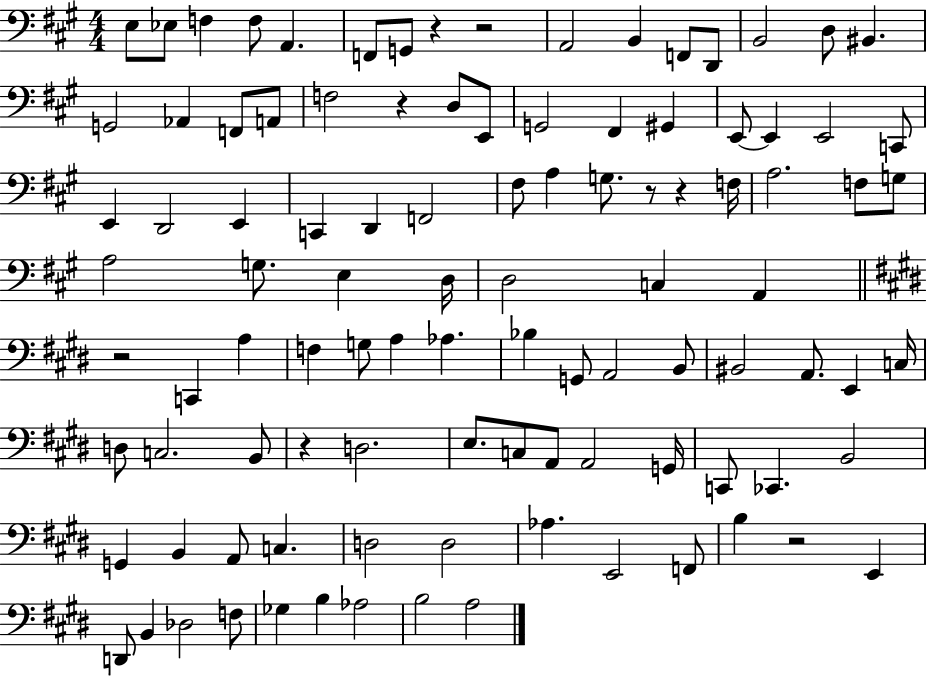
{
  \clef bass
  \numericTimeSignature
  \time 4/4
  \key a \major
  e8 ees8 f4 f8 a,4. | f,8 g,8 r4 r2 | a,2 b,4 f,8 d,8 | b,2 d8 bis,4. | \break g,2 aes,4 f,8 a,8 | f2 r4 d8 e,8 | g,2 fis,4 gis,4 | e,8~ e,4 e,2 c,8 | \break e,4 d,2 e,4 | c,4 d,4 f,2 | fis8 a4 g8. r8 r4 f16 | a2. f8 g8 | \break a2 g8. e4 d16 | d2 c4 a,4 | \bar "||" \break \key e \major r2 c,4 a4 | f4 g8 a4 aes4. | bes4 g,8 a,2 b,8 | bis,2 a,8. e,4 c16 | \break d8 c2. b,8 | r4 d2. | e8. c8 a,8 a,2 g,16 | c,8 ces,4. b,2 | \break g,4 b,4 a,8 c4. | d2 d2 | aes4. e,2 f,8 | b4 r2 e,4 | \break d,8 b,4 des2 f8 | ges4 b4 aes2 | b2 a2 | \bar "|."
}